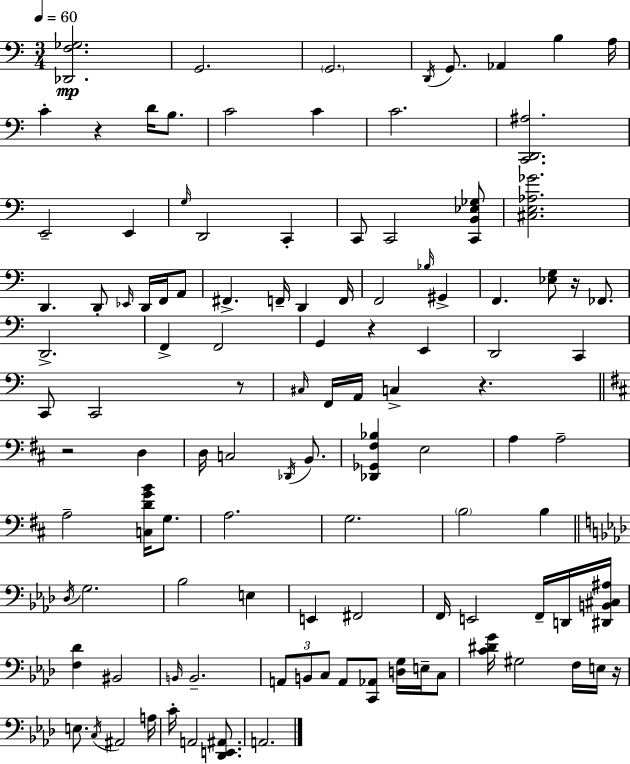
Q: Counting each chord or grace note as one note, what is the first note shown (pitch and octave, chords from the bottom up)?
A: [Db2,F3,Gb3]